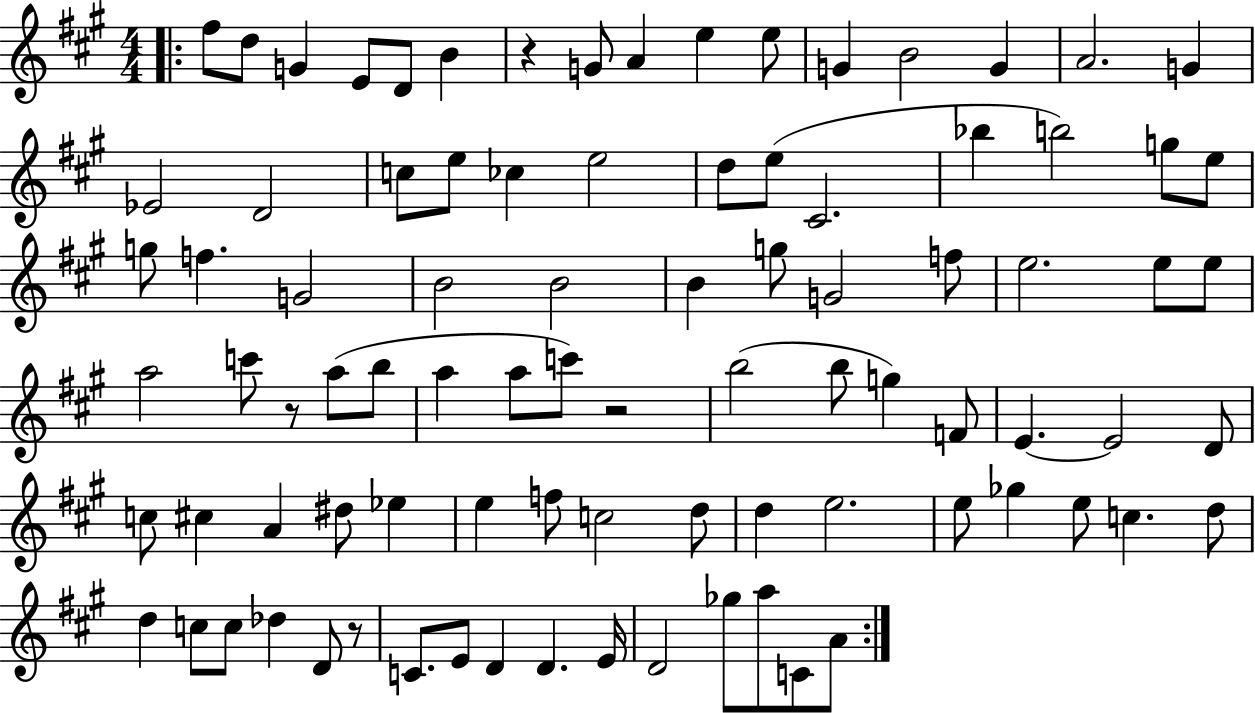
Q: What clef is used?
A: treble